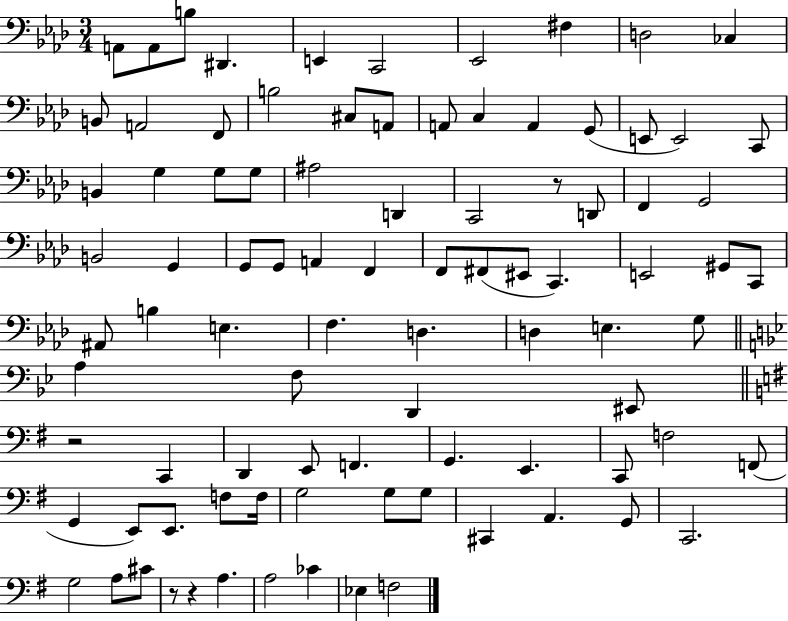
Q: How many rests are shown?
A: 4